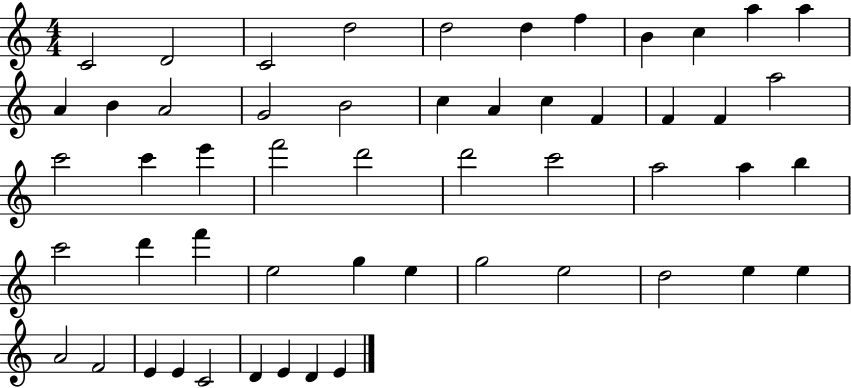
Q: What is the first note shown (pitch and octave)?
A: C4